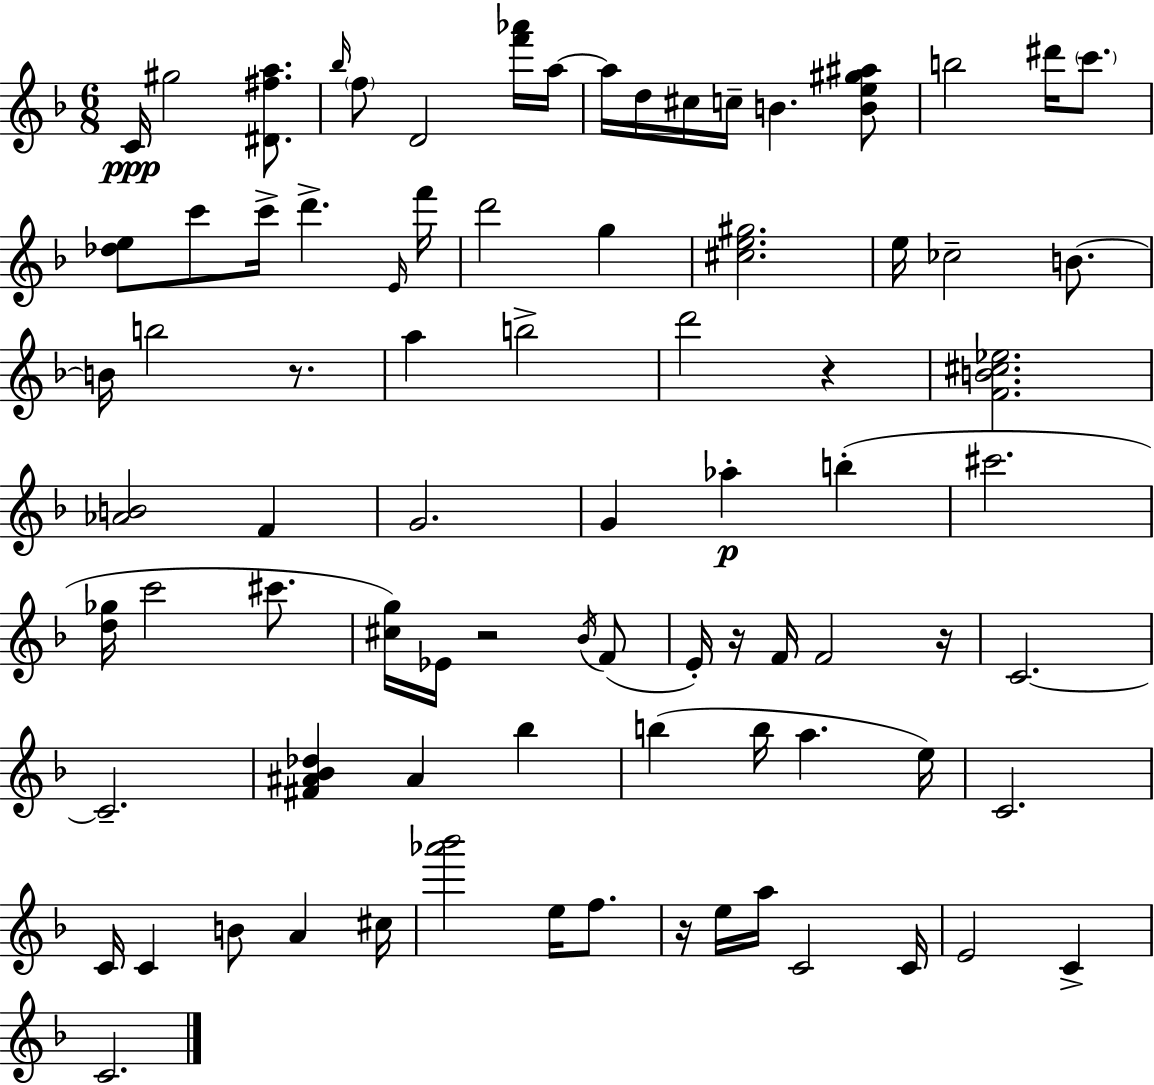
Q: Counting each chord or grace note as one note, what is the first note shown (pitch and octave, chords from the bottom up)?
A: C4